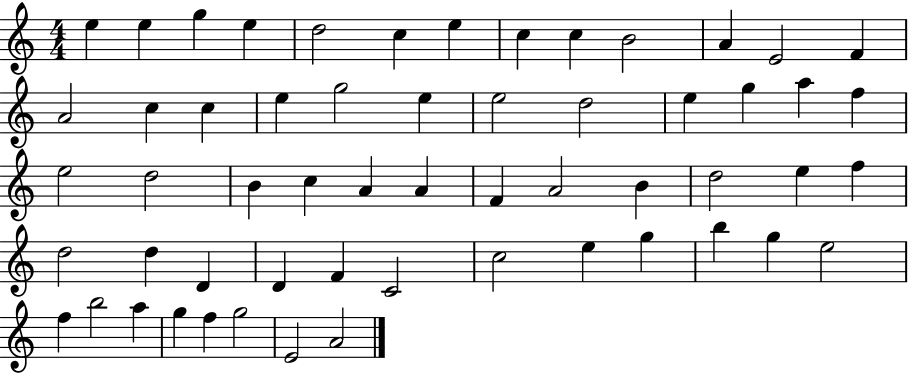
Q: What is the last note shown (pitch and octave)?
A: A4